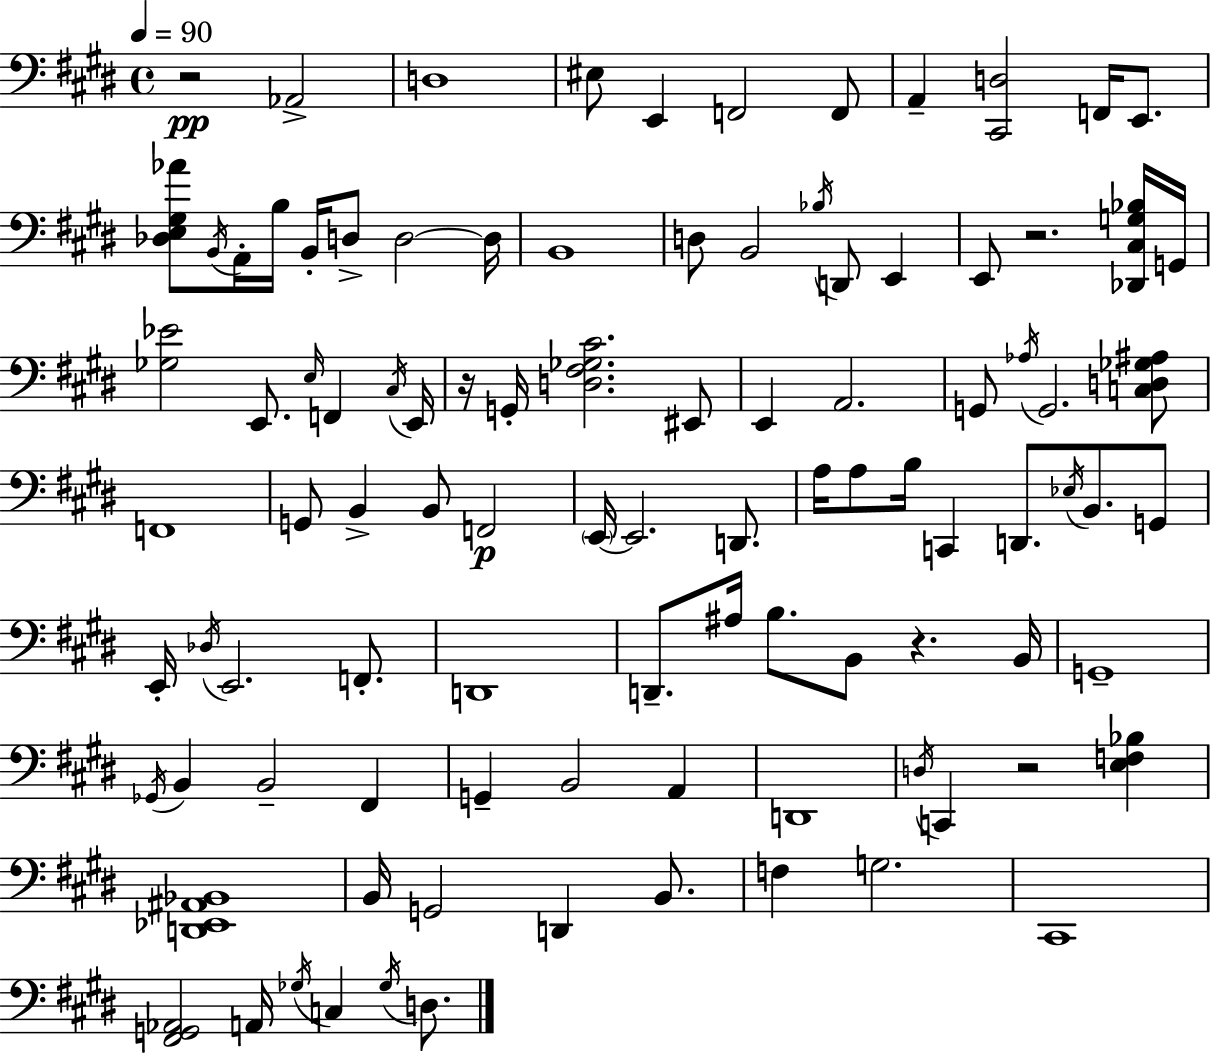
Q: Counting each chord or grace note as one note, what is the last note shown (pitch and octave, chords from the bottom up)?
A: D3